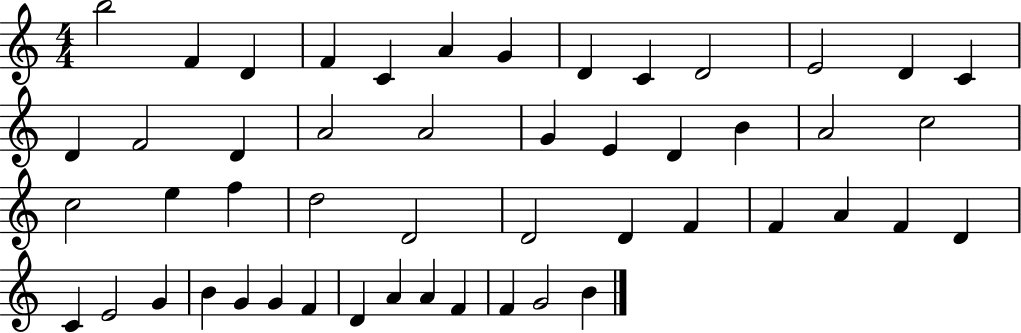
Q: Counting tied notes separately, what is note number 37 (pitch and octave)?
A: C4